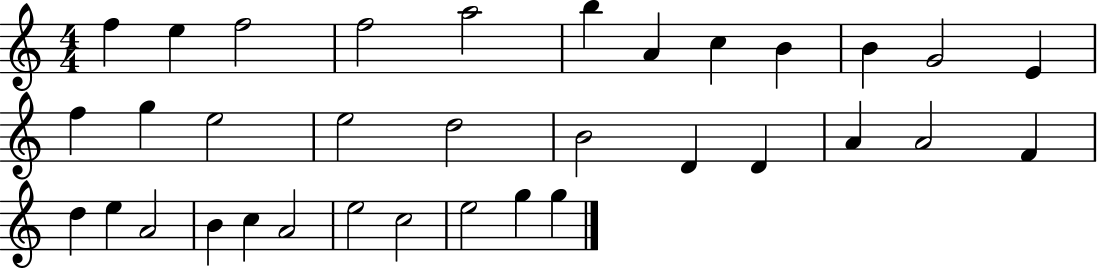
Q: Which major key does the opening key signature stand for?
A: C major